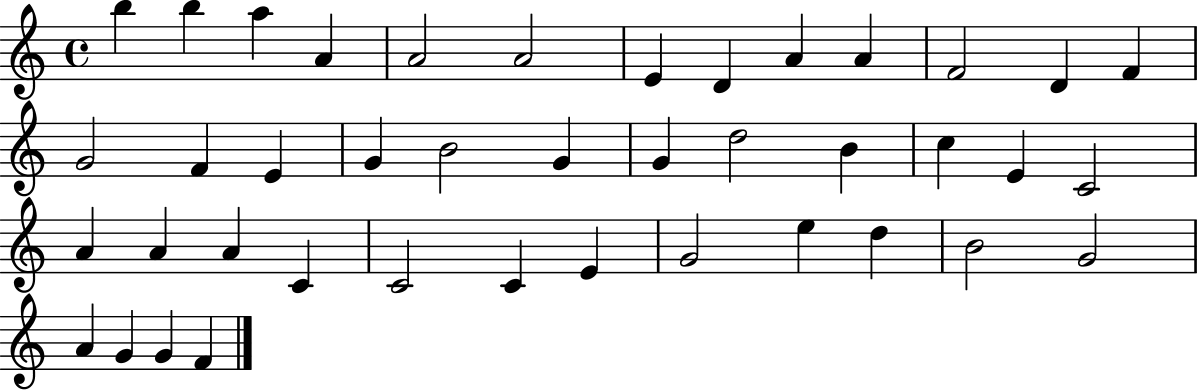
X:1
T:
M:C
L:1/8
K:C
b2 b2 a2 A2 | A4 A4 | E2 D2 A2 A2 | F4 D2 F2 |
G4 F2 E2 | G2 B4 G2 | G2 d4 B2 | c2 E2 C4 |
A2 A2 A2 C2 | C4 C2 E2 | G4 e2 d2 | B4 G4 |
A2 G2 G2 F2 |]